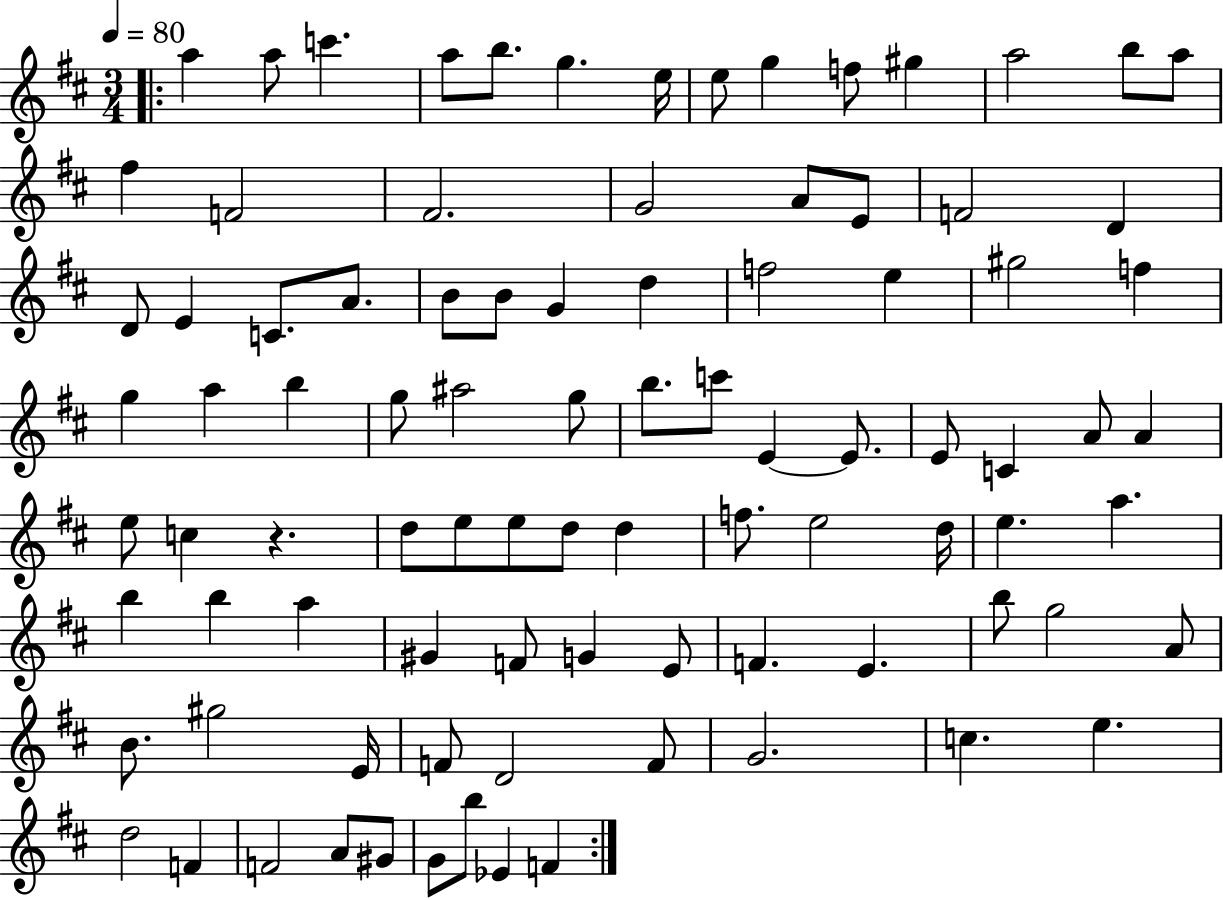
{
  \clef treble
  \numericTimeSignature
  \time 3/4
  \key d \major
  \tempo 4 = 80
  \repeat volta 2 { \bar ".|:" a''4 a''8 c'''4. | a''8 b''8. g''4. e''16 | e''8 g''4 f''8 gis''4 | a''2 b''8 a''8 | \break fis''4 f'2 | fis'2. | g'2 a'8 e'8 | f'2 d'4 | \break d'8 e'4 c'8. a'8. | b'8 b'8 g'4 d''4 | f''2 e''4 | gis''2 f''4 | \break g''4 a''4 b''4 | g''8 ais''2 g''8 | b''8. c'''8 e'4~ e'8. | e'8 c'4 a'8 a'4 | \break e''8 c''4 r4. | d''8 e''8 e''8 d''8 d''4 | f''8. e''2 d''16 | e''4. a''4. | \break b''4 b''4 a''4 | gis'4 f'8 g'4 e'8 | f'4. e'4. | b''8 g''2 a'8 | \break b'8. gis''2 e'16 | f'8 d'2 f'8 | g'2. | c''4. e''4. | \break d''2 f'4 | f'2 a'8 gis'8 | g'8 b''8 ees'4 f'4 | }
}